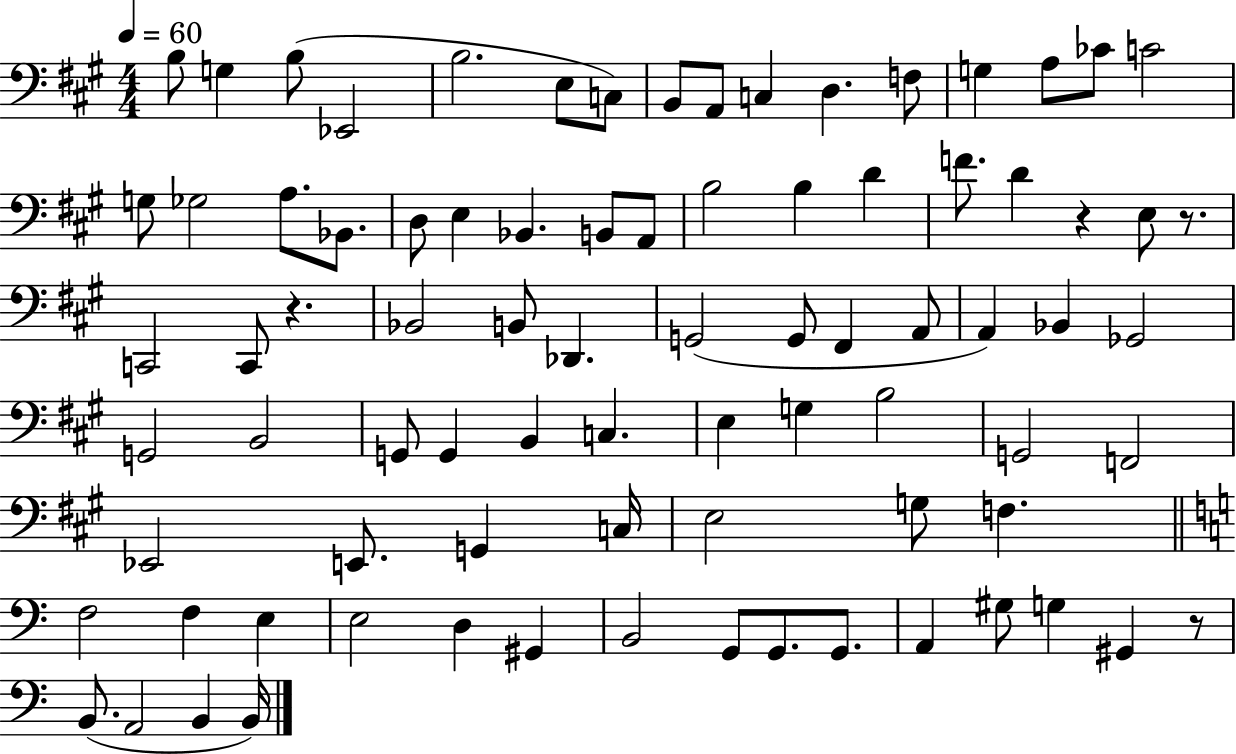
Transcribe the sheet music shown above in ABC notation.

X:1
T:
M:4/4
L:1/8
Q:1/4=60
K:A clef=bass
B, =G,2 (B, _E,,4 | B,6 E, =C,) | B,, A,, =C,2 D,3 =F, | =G,2 A, _C =C4 |
=G, _G,4 A,3/2 _B,,3/2 | D, E,2 _B,,3 =B,, A,, | B,4 B,2 D2 | =F3/2 D2 z2 E, z3/2 |
=C,,4 =C,, z3 | _B,,4 =B,, _D,,3 | (=G,,4 =G,, F,,2 A,, | A,,2) _B,,2 _G,,4 |
=G,,4 B,,4 | =G,, =G,,2 B,,2 =C,3 | E,2 =G,2 B,4 | =G,,4 =F,,4 |
_E,,4 =E,,3/2 =G,,2 =C,/2 | E,4 =G, =F,3 ||
K:C clef=bass
F,4 F,2 E,2 | E,4 D,2 ^G,,2 | B,,4 G,, G,,3/2 G,,3/2 | A,,2 ^G, =G,2 ^G,,2 z |
(B,,3/2 A,,4 B,,2 B,,/2) |]